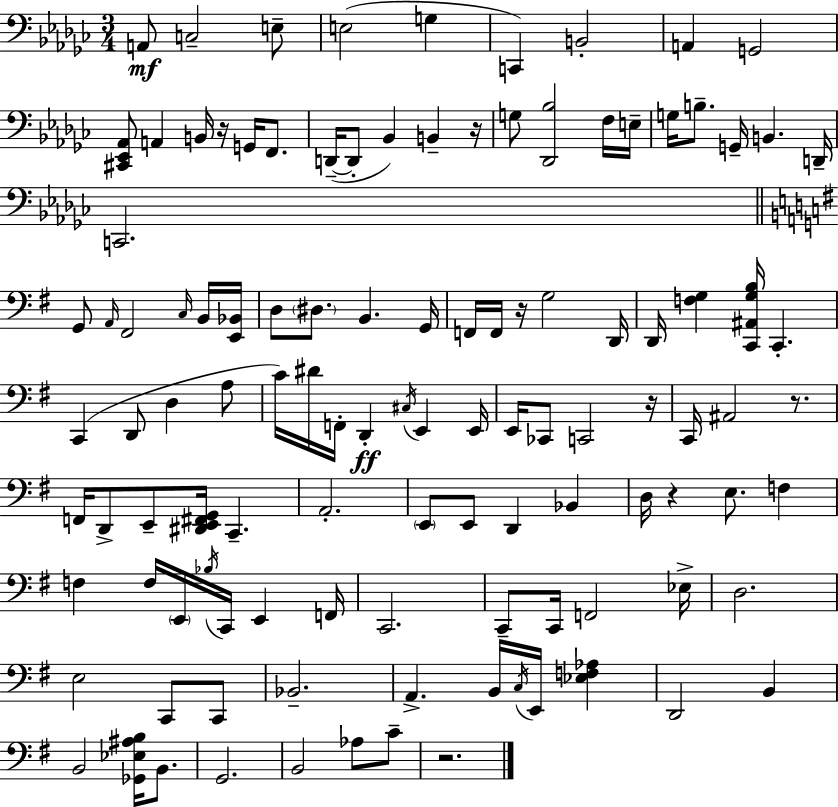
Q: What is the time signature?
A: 3/4